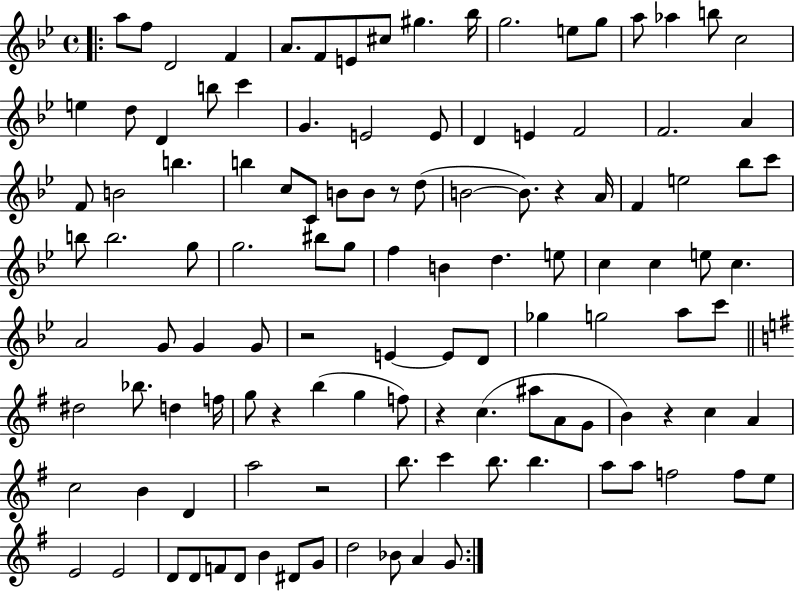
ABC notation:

X:1
T:
M:C
L:1/8
K:Bb
|: a f D4 F2 | A3/2 F =E ^c ^g3 b/2 | g6 =e g | a _a2 =b c4 |
=e2 d D2 =b c'2 | G3 =E4 =E | D2 =E2 F4 | F6 A2 |
F =B4 =b3 | =b2 c C =B =B z (d | =B4- =B3/2) z2 A/2 | F2 =e4 b c' |
=b =b6 g | g6 ^b g | f2 =B2 d3 =e | c2 c2 =e c3 |
A4 G G2 G | z4 =E2- =E D | _g2 =g4 a c' ||
K:G
^d4 _b3/2 =d2 =f/2 | g z2 (b2 g2 =f) | z2 (c3 ^a =A G | B2) z2 c2 A2 |
c4 B2 D2 | a4 z4 | b3/2 c'2 b3/2 b3 | a a =f4 =f e |
E4 E4 | D D =F D B2 ^D G | d4 _B A2 G :|